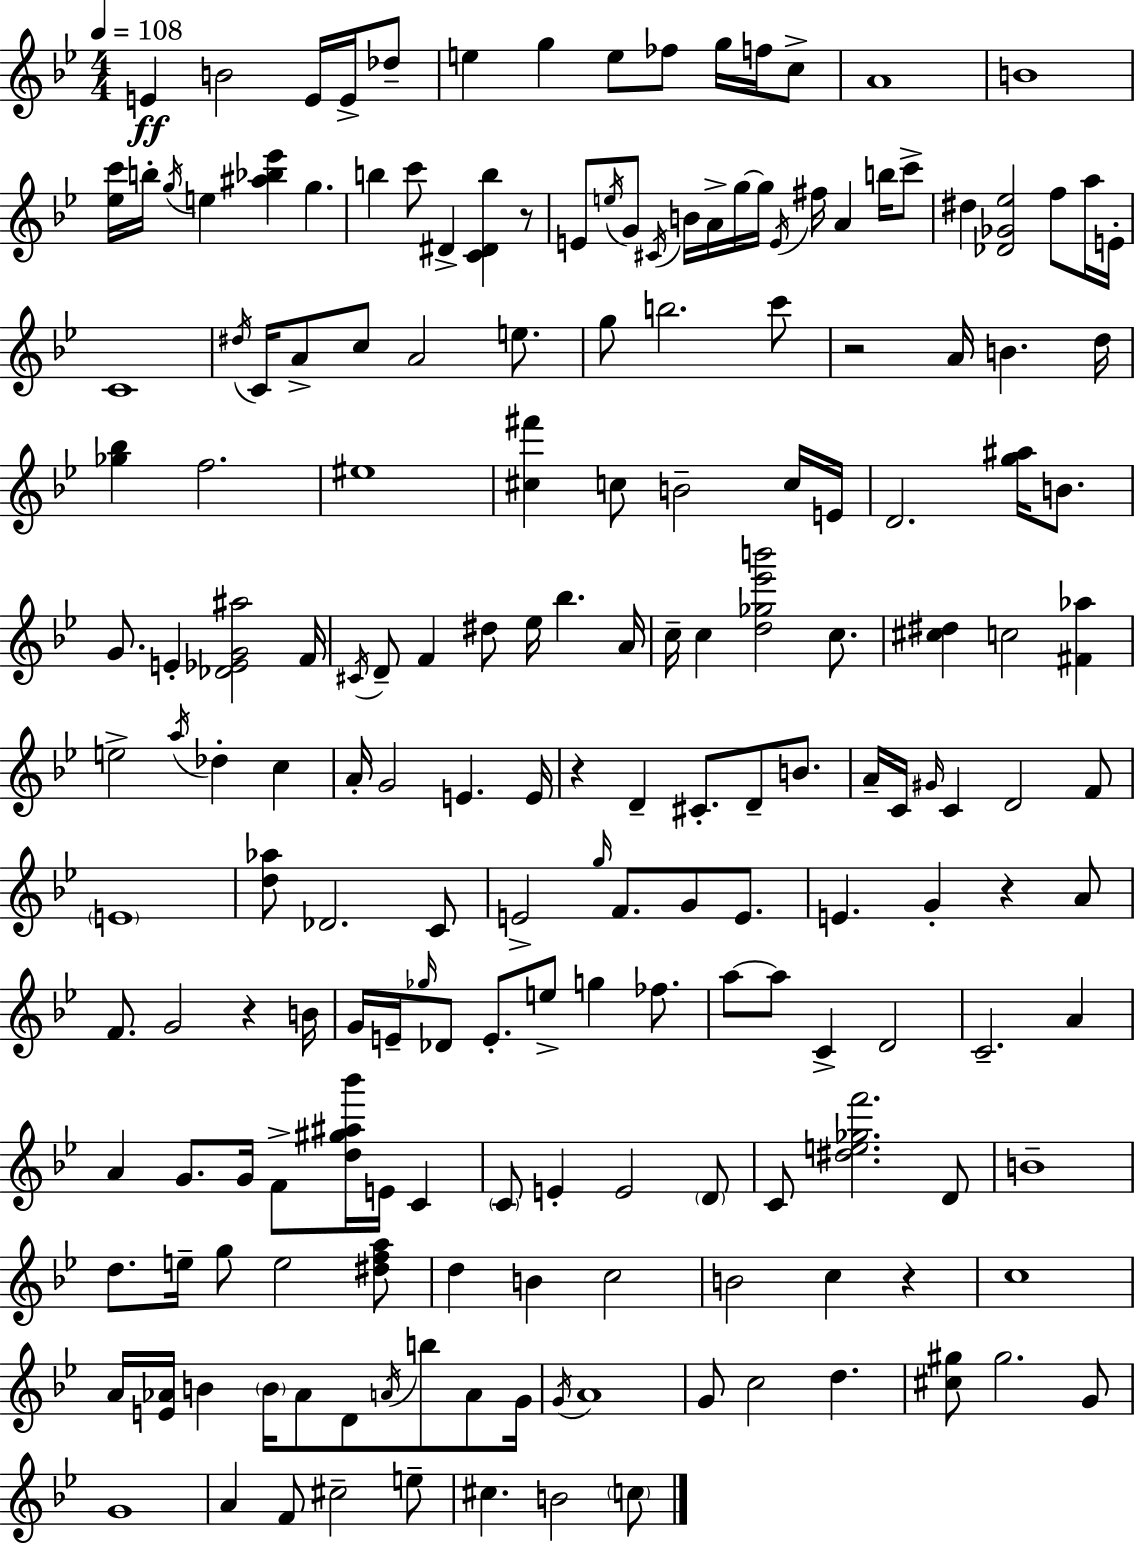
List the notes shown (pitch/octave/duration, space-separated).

E4/q B4/h E4/s E4/s Db5/e E5/q G5/q E5/e Fb5/e G5/s F5/s C5/e A4/w B4/w [Eb5,C6]/s B5/s {G5/s} E5/q [A#5,Bb5,Eb6]/q G5/q. B5/q C6/e D#4/q [C4,D#4,B5]/q R/e E4/e {E5/s} G4/e {C#4/s} B4/s A4/s G5/s G5/s {E4/s} F#5/s A4/q B5/s C6/e D#5/q [Db4,Gb4,Eb5]/h F5/e A5/s E4/s C4/w {D#5/s} C4/s A4/e C5/e A4/h E5/e. G5/e B5/h. C6/e R/h A4/s B4/q. D5/s [Gb5,Bb5]/q F5/h. E#5/w [C#5,F#6]/q C5/e B4/h C5/s E4/s D4/h. [G5,A#5]/s B4/e. G4/e. E4/q [Db4,Eb4,G4,A#5]/h F4/s {C#4/s} D4/e F4/q D#5/e Eb5/s Bb5/q. A4/s C5/s C5/q [D5,Gb5,Eb6,B6]/h C5/e. [C#5,D#5]/q C5/h [F#4,Ab5]/q E5/h {A5/s} Db5/q C5/q A4/s G4/h E4/q. E4/s R/q D4/q C#4/e. D4/e B4/e. A4/s C4/s {G#4/s} C4/q D4/h F4/e E4/w [D5,Ab5]/e Db4/h. C4/e E4/h {G5/s} F4/e. G4/e E4/e. E4/q. G4/q R/q A4/e F4/e. G4/h R/q B4/s G4/s E4/s {Gb5/s} Db4/e E4/e. E5/e G5/q Fb5/e. A5/e A5/e C4/q D4/h C4/h. A4/q A4/q G4/e. G4/s F4/e [D5,G#5,A#5,Bb6]/s E4/s C4/q C4/e E4/q E4/h D4/e C4/e [D#5,E5,Gb5,F6]/h. D4/e B4/w D5/e. E5/s G5/e E5/h [D#5,F5,A5]/e D5/q B4/q C5/h B4/h C5/q R/q C5/w A4/s [E4,Ab4]/s B4/q B4/s Ab4/e D4/e {A4/s} B5/e A4/e G4/s {G4/s} A4/w G4/e C5/h D5/q. [C#5,G#5]/e G#5/h. G4/e G4/w A4/q F4/e C#5/h E5/e C#5/q. B4/h C5/e